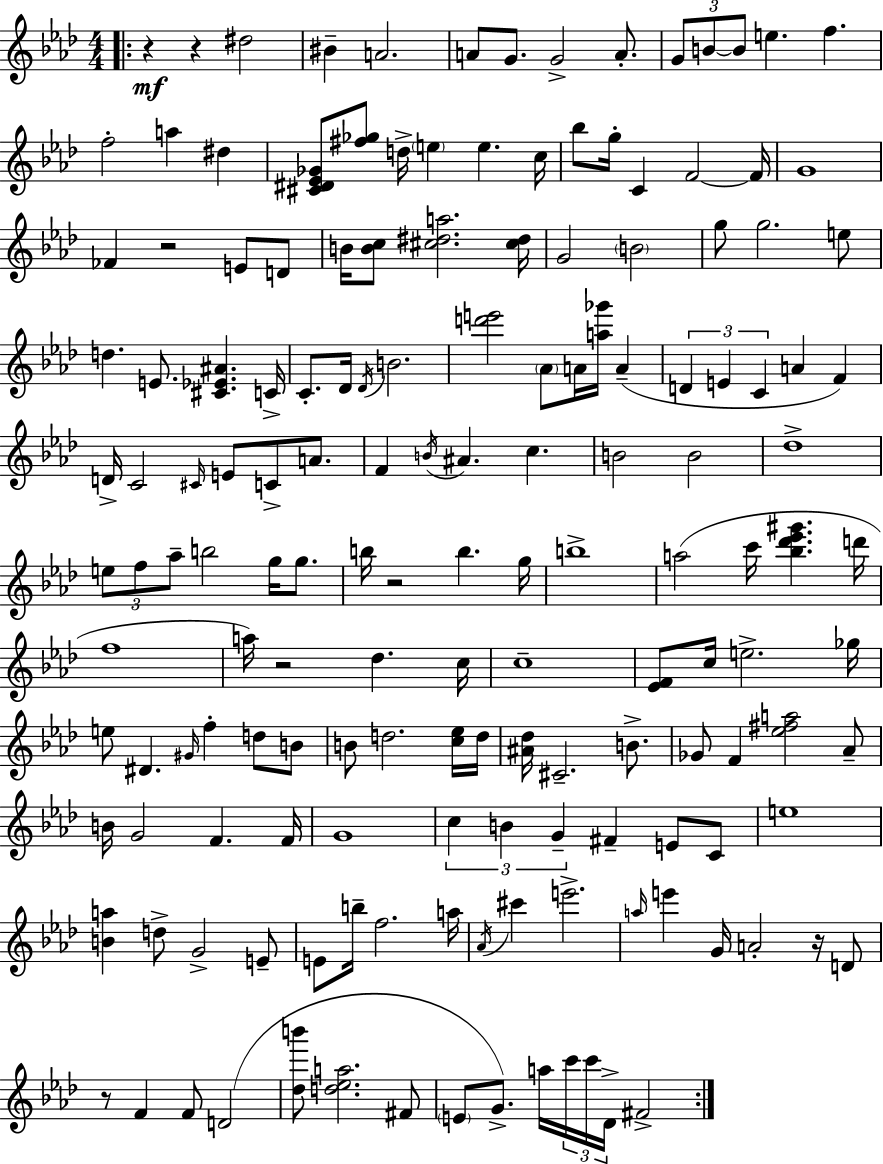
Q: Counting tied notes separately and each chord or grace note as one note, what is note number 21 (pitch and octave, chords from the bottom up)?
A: C5